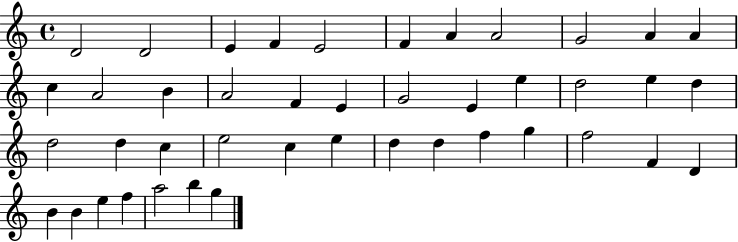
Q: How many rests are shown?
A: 0